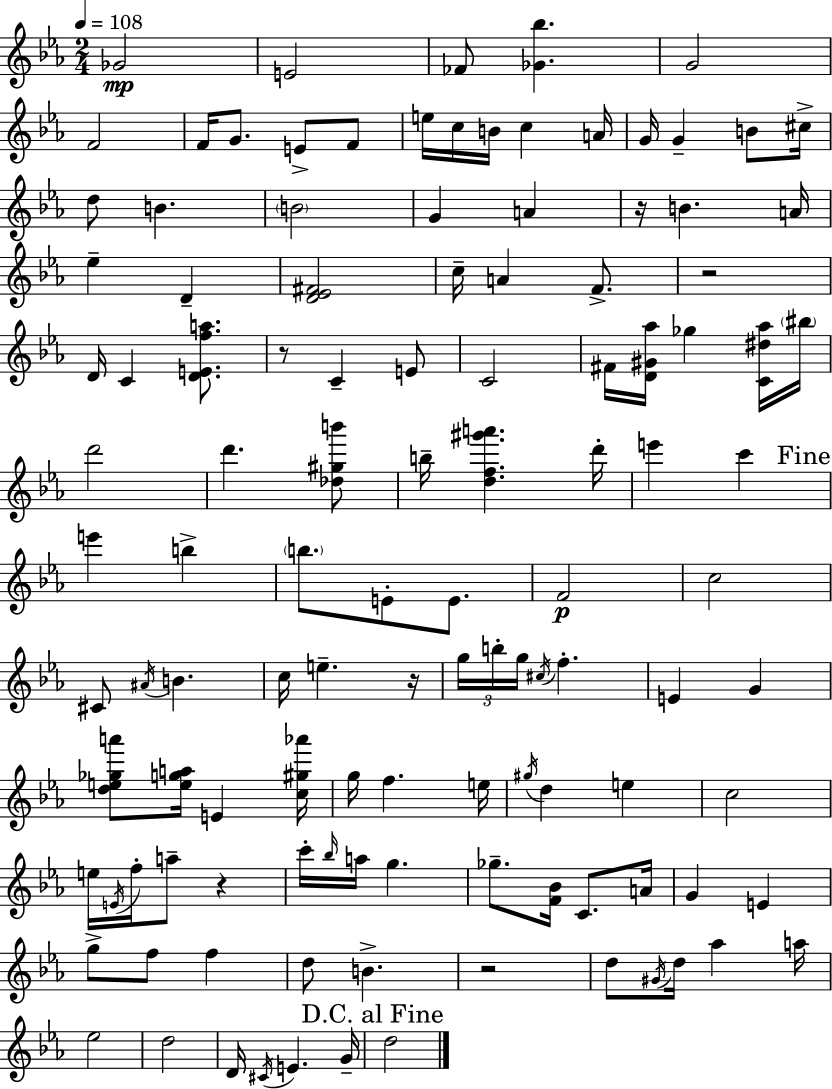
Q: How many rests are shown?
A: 6